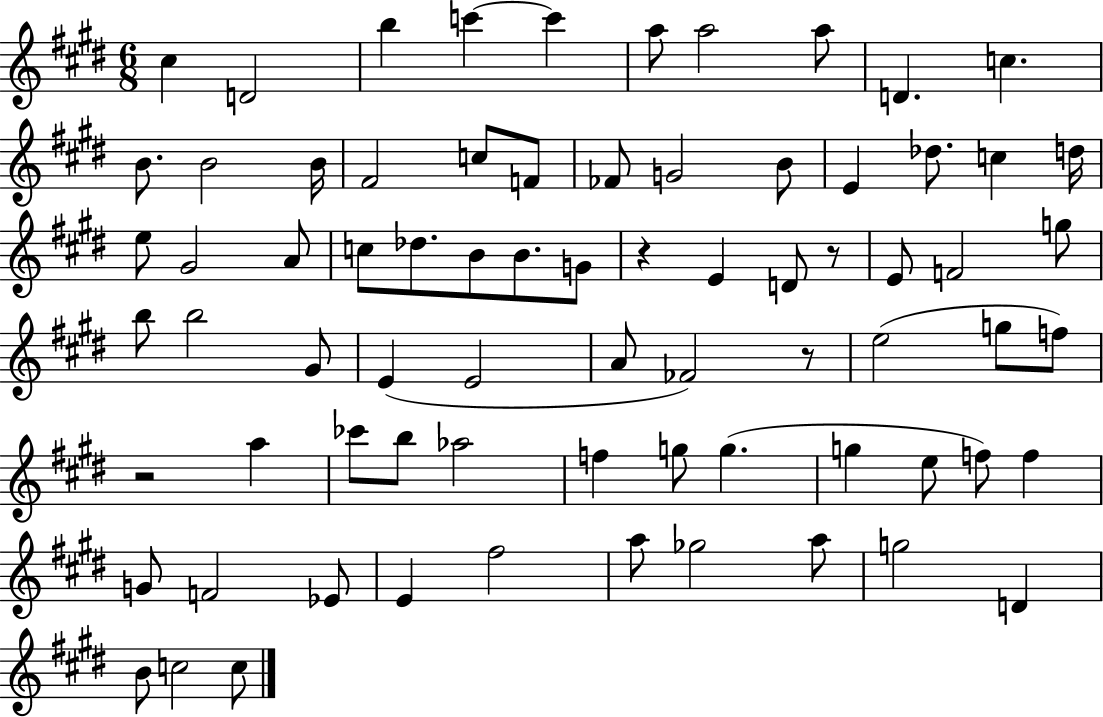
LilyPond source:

{
  \clef treble
  \numericTimeSignature
  \time 6/8
  \key e \major
  cis''4 d'2 | b''4 c'''4~ c'''4 | a''8 a''2 a''8 | d'4. c''4. | \break b'8. b'2 b'16 | fis'2 c''8 f'8 | fes'8 g'2 b'8 | e'4 des''8. c''4 d''16 | \break e''8 gis'2 a'8 | c''8 des''8. b'8 b'8. g'8 | r4 e'4 d'8 r8 | e'8 f'2 g''8 | \break b''8 b''2 gis'8 | e'4( e'2 | a'8 fes'2) r8 | e''2( g''8 f''8) | \break r2 a''4 | ces'''8 b''8 aes''2 | f''4 g''8 g''4.( | g''4 e''8 f''8) f''4 | \break g'8 f'2 ees'8 | e'4 fis''2 | a''8 ges''2 a''8 | g''2 d'4 | \break b'8 c''2 c''8 | \bar "|."
}